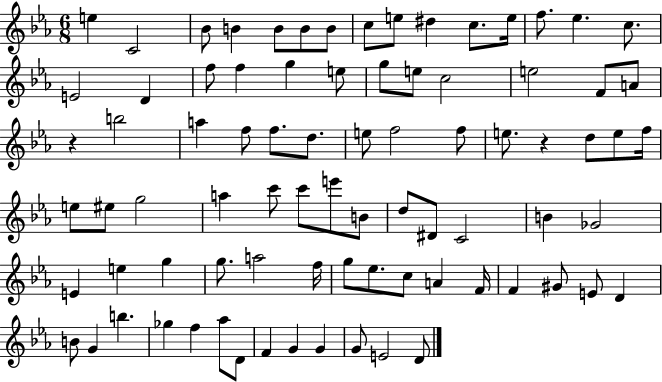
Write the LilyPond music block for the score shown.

{
  \clef treble
  \numericTimeSignature
  \time 6/8
  \key ees \major
  e''4 c'2 | bes'8 b'4 b'8 b'8 b'8 | c''8 e''8 dis''4 c''8. e''16 | f''8. ees''4. c''8. | \break e'2 d'4 | f''8 f''4 g''4 e''8 | g''8 e''8 c''2 | e''2 f'8 a'8 | \break r4 b''2 | a''4 f''8 f''8. d''8. | e''8 f''2 f''8 | e''8. r4 d''8 e''8 f''16 | \break e''8 eis''8 g''2 | a''4 c'''8 c'''8 e'''8 b'8 | d''8 dis'8 c'2 | b'4 ges'2 | \break e'4 e''4 g''4 | g''8. a''2 f''16 | g''8 ees''8. c''8 a'4 f'16 | f'4 gis'8 e'8 d'4 | \break b'8 g'4 b''4. | ges''4 f''4 aes''8 d'8 | f'4 g'4 g'4 | g'8 e'2 d'8 | \break \bar "|."
}